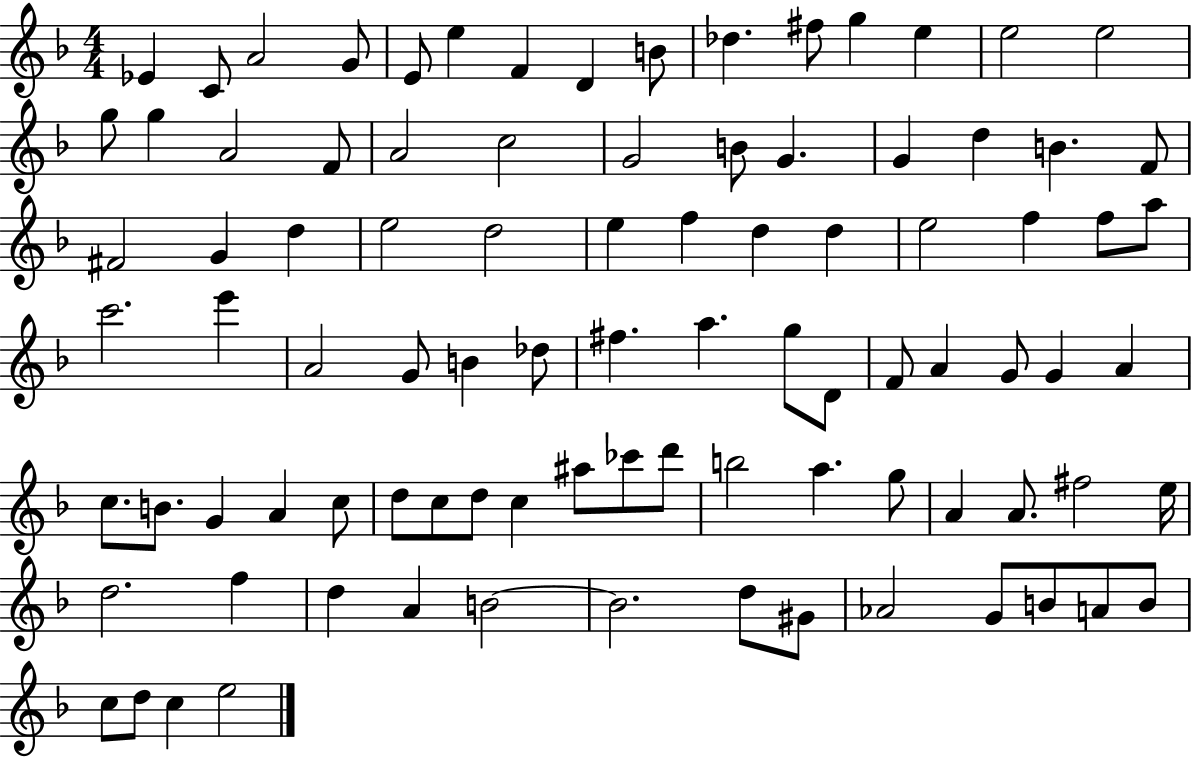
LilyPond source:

{
  \clef treble
  \numericTimeSignature
  \time 4/4
  \key f \major
  ees'4 c'8 a'2 g'8 | e'8 e''4 f'4 d'4 b'8 | des''4. fis''8 g''4 e''4 | e''2 e''2 | \break g''8 g''4 a'2 f'8 | a'2 c''2 | g'2 b'8 g'4. | g'4 d''4 b'4. f'8 | \break fis'2 g'4 d''4 | e''2 d''2 | e''4 f''4 d''4 d''4 | e''2 f''4 f''8 a''8 | \break c'''2. e'''4 | a'2 g'8 b'4 des''8 | fis''4. a''4. g''8 d'8 | f'8 a'4 g'8 g'4 a'4 | \break c''8. b'8. g'4 a'4 c''8 | d''8 c''8 d''8 c''4 ais''8 ces'''8 d'''8 | b''2 a''4. g''8 | a'4 a'8. fis''2 e''16 | \break d''2. f''4 | d''4 a'4 b'2~ | b'2. d''8 gis'8 | aes'2 g'8 b'8 a'8 b'8 | \break c''8 d''8 c''4 e''2 | \bar "|."
}